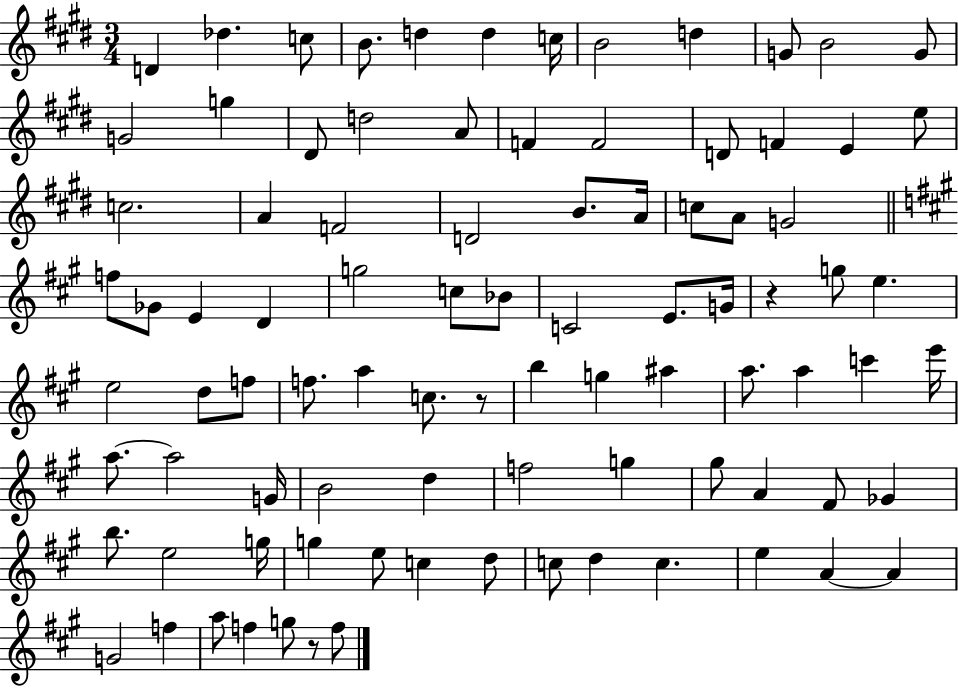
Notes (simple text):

D4/q Db5/q. C5/e B4/e. D5/q D5/q C5/s B4/h D5/q G4/e B4/h G4/e G4/h G5/q D#4/e D5/h A4/e F4/q F4/h D4/e F4/q E4/q E5/e C5/h. A4/q F4/h D4/h B4/e. A4/s C5/e A4/e G4/h F5/e Gb4/e E4/q D4/q G5/h C5/e Bb4/e C4/h E4/e. G4/s R/q G5/e E5/q. E5/h D5/e F5/e F5/e. A5/q C5/e. R/e B5/q G5/q A#5/q A5/e. A5/q C6/q E6/s A5/e. A5/h G4/s B4/h D5/q F5/h G5/q G#5/e A4/q F#4/e Gb4/q B5/e. E5/h G5/s G5/q E5/e C5/q D5/e C5/e D5/q C5/q. E5/q A4/q A4/q G4/h F5/q A5/e F5/q G5/e R/e F5/e